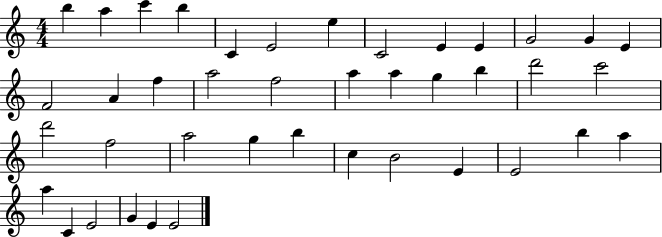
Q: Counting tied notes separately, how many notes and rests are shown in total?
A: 41